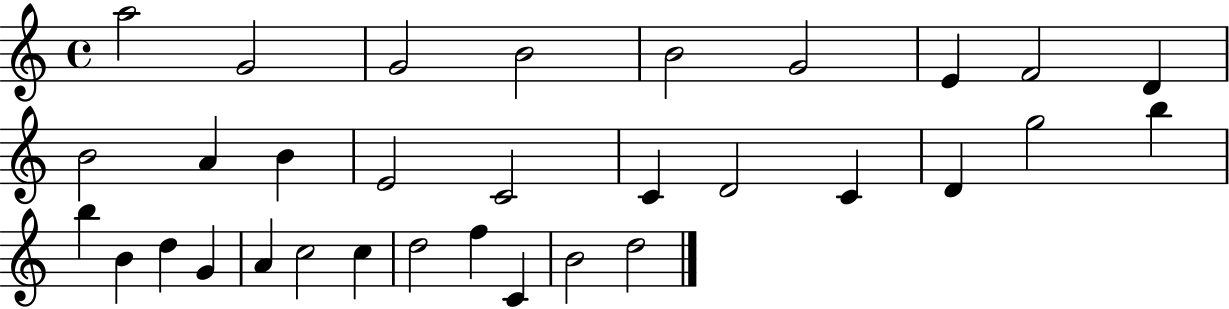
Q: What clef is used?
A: treble